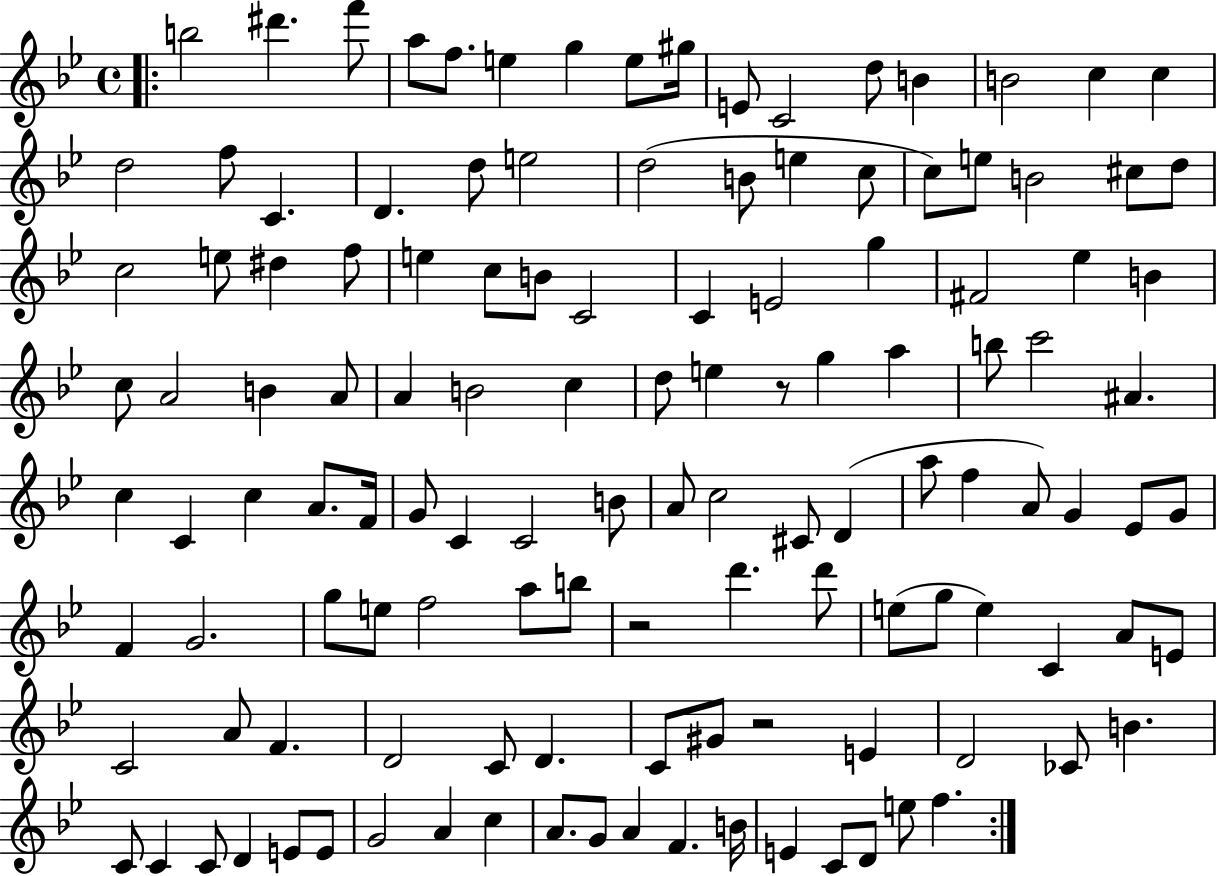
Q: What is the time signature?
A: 4/4